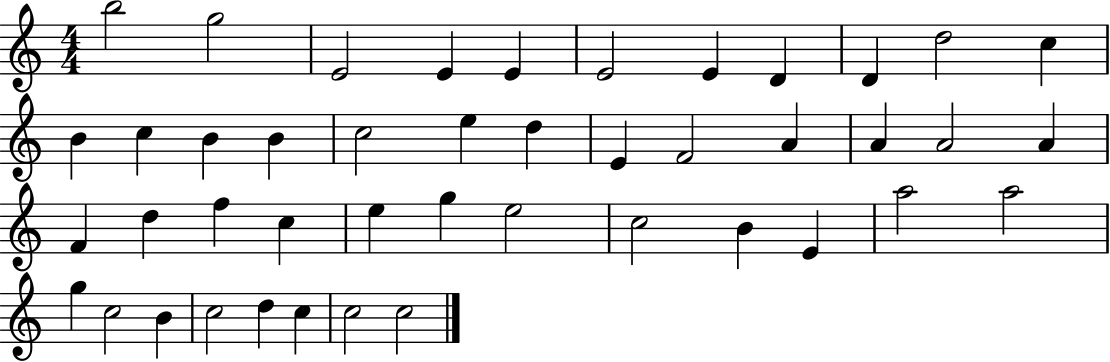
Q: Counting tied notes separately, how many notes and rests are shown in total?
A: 44